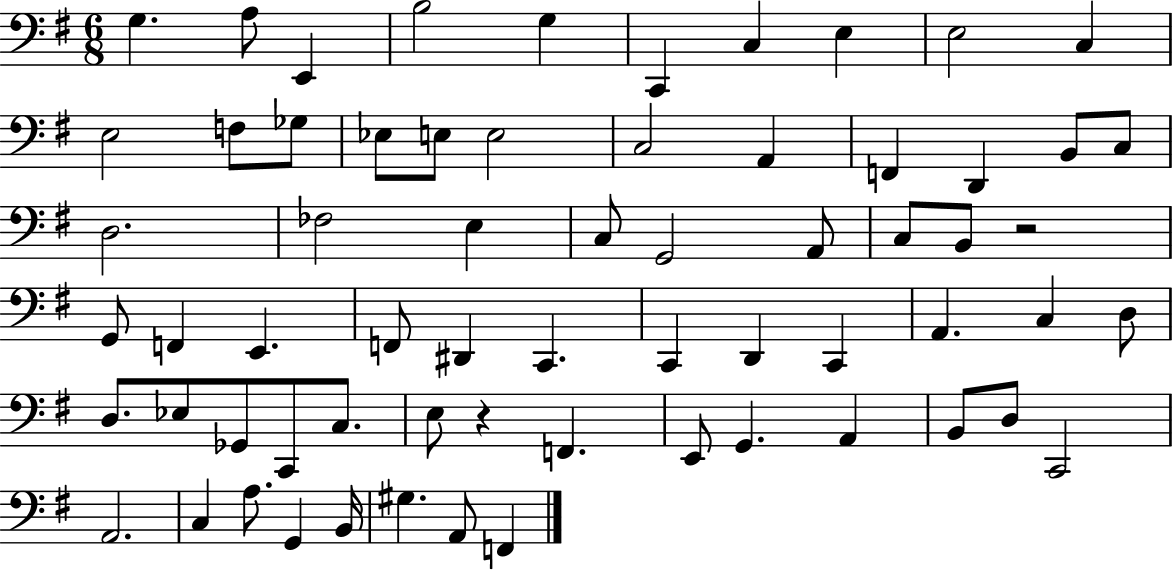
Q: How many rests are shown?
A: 2